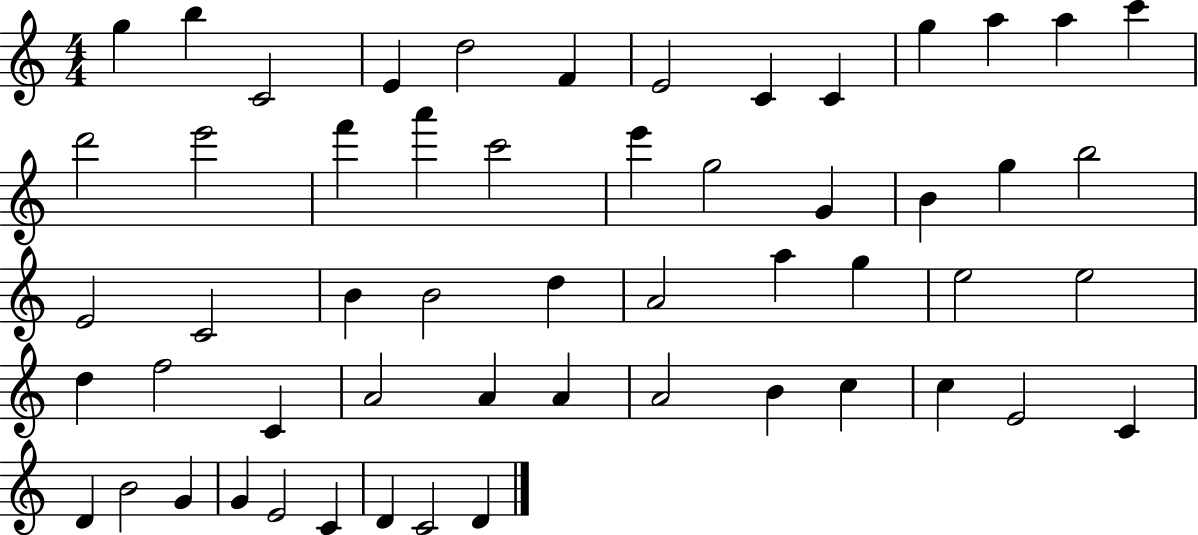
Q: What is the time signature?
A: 4/4